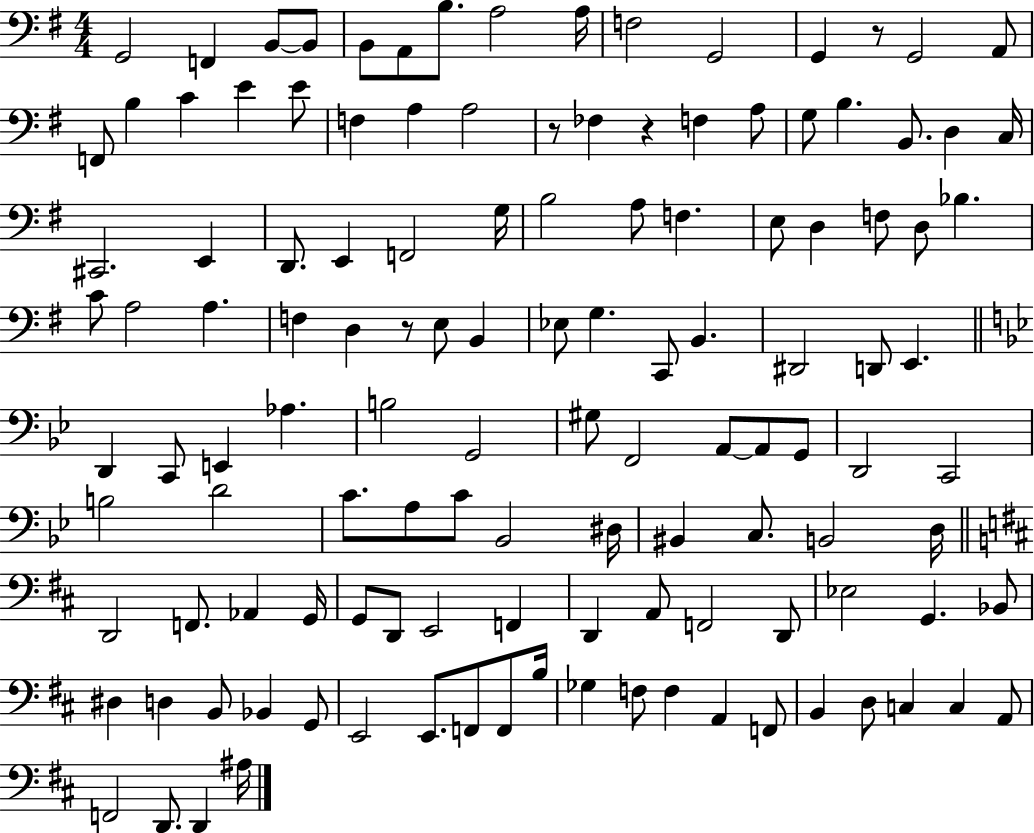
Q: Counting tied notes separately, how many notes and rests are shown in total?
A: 125